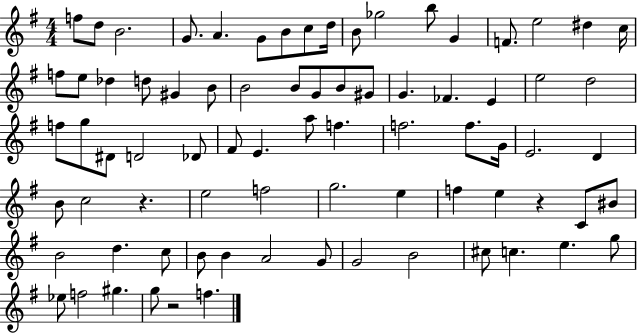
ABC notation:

X:1
T:
M:4/4
L:1/8
K:G
=f d B6 | G3/2 A3 G B c d/2 | B _g4 b =G2 | =F3/2 e4 ^d2 c/2 |
=f e _d2 =d ^G2 B | B4 B G B ^G | G3 _F3 E2 | e4 d4 |
=f g ^D =D4 _D | F E3 a =f3 | =f6 =f3/2 G/2 | E6 D2 |
B c4 z3 | e4 =f4 | g6 e2 | =f2 e2 z2 C ^B |
B4 d3 c | B B2 A4 G | G4 B4 | ^c =c3 e3 g |
_e =f4 ^g3 | g z4 =f3 |]